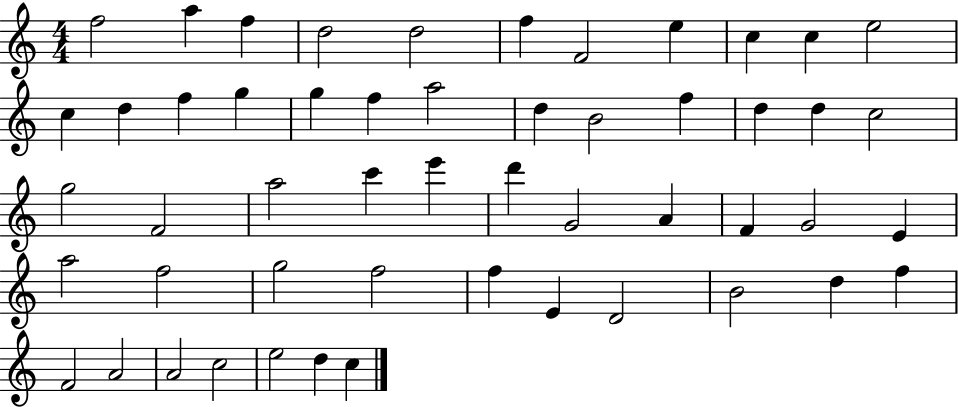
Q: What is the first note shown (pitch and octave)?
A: F5